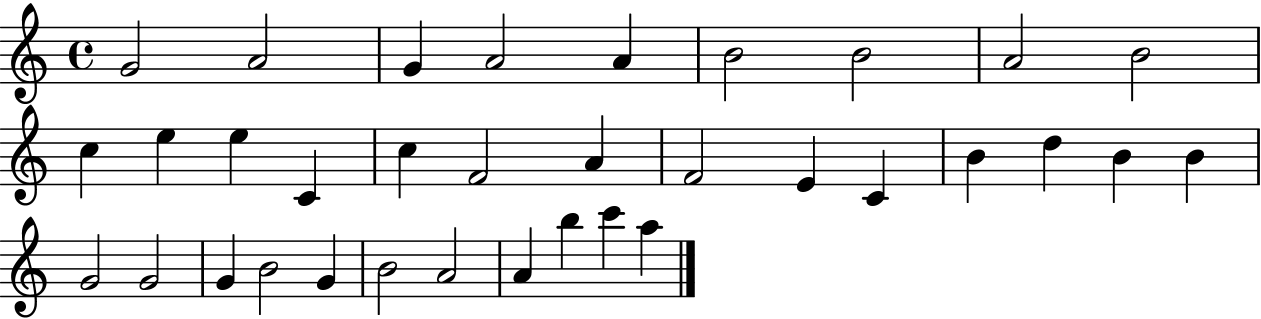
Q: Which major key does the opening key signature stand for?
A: C major